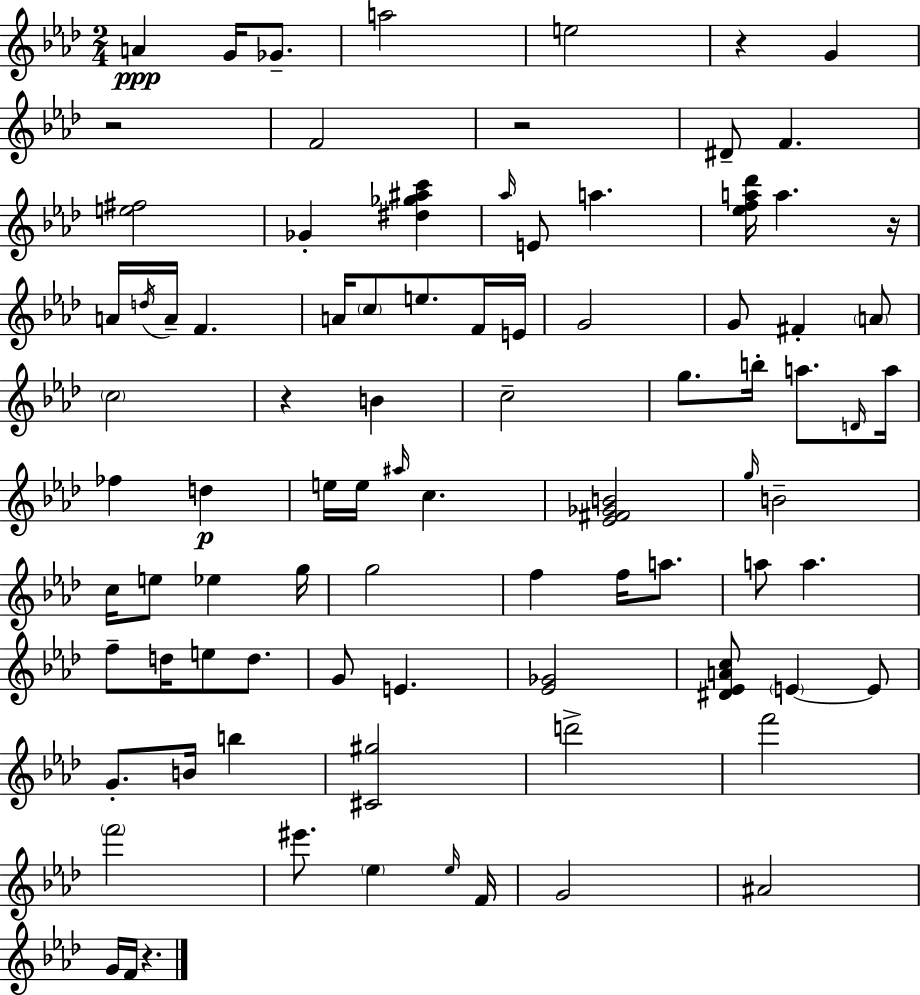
A4/q G4/s Gb4/e. A5/h E5/h R/q G4/q R/h F4/h R/h D#4/e F4/q. [E5,F#5]/h Gb4/q [D#5,Gb5,A#5,C6]/q {Ab5/s} E4/e A5/q. [Eb5,F5,A5,Db6]/s A5/q. R/s A4/s {D5/s} A4/s F4/q. A4/s C5/e E5/e. F4/s E4/s G4/h G4/e F#4/q A4/e C5/h R/q B4/q C5/h G5/e. B5/s A5/e. {D4/s} A5/s Fb5/q D5/q E5/s E5/s {A#5/s} C5/q. [Eb4,F#4,Gb4,B4]/h {G5/s} B4/h C5/s E5/e Eb5/q G5/s G5/h F5/q F5/s A5/e. A5/e A5/q. F5/e D5/s E5/e D5/e. G4/e E4/q. [Eb4,Gb4]/h [D#4,Eb4,A4,C5]/e E4/q E4/e G4/e. B4/s B5/q [C#4,G#5]/h D6/h F6/h F6/h E#6/e. Eb5/q {Eb5/s} F4/s G4/h A#4/h G4/s F4/s R/q.